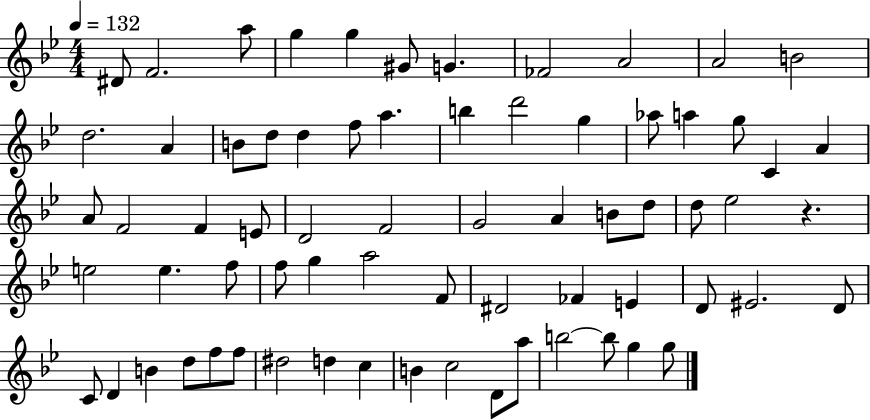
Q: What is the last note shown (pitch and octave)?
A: G5